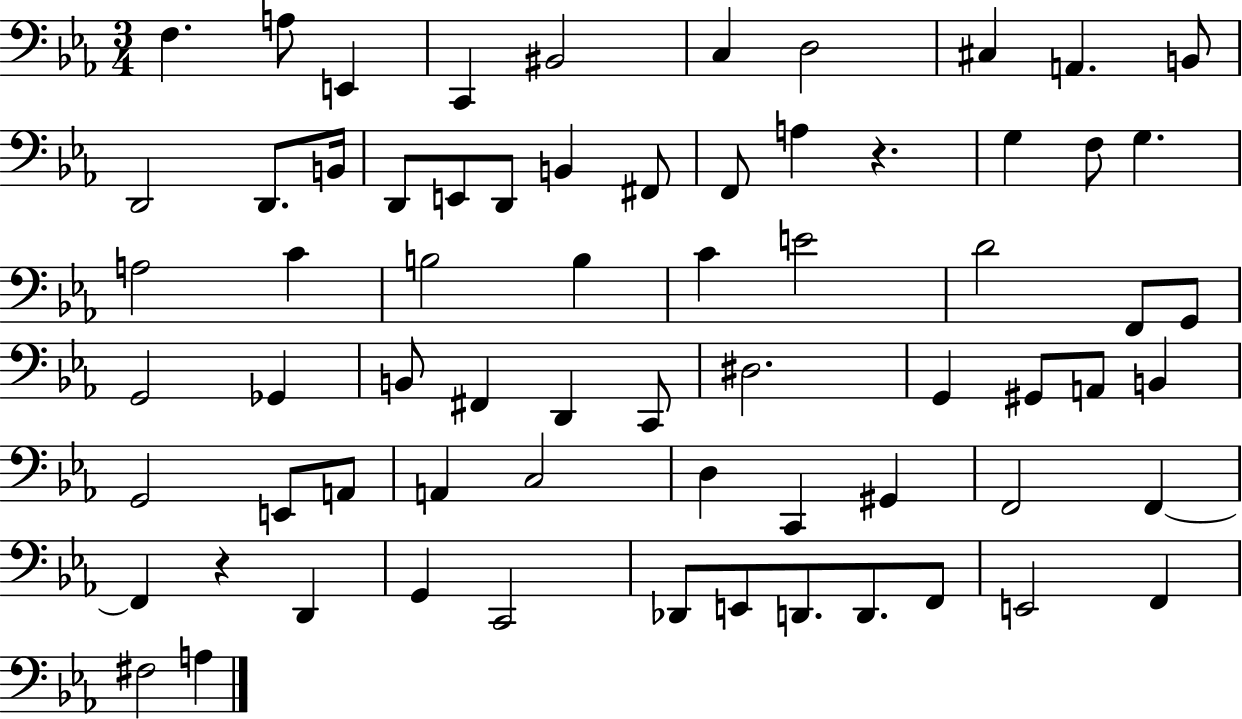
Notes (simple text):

F3/q. A3/e E2/q C2/q B#2/h C3/q D3/h C#3/q A2/q. B2/e D2/h D2/e. B2/s D2/e E2/e D2/e B2/q F#2/e F2/e A3/q R/q. G3/q F3/e G3/q. A3/h C4/q B3/h B3/q C4/q E4/h D4/h F2/e G2/e G2/h Gb2/q B2/e F#2/q D2/q C2/e D#3/h. G2/q G#2/e A2/e B2/q G2/h E2/e A2/e A2/q C3/h D3/q C2/q G#2/q F2/h F2/q F2/q R/q D2/q G2/q C2/h Db2/e E2/e D2/e. D2/e. F2/e E2/h F2/q F#3/h A3/q